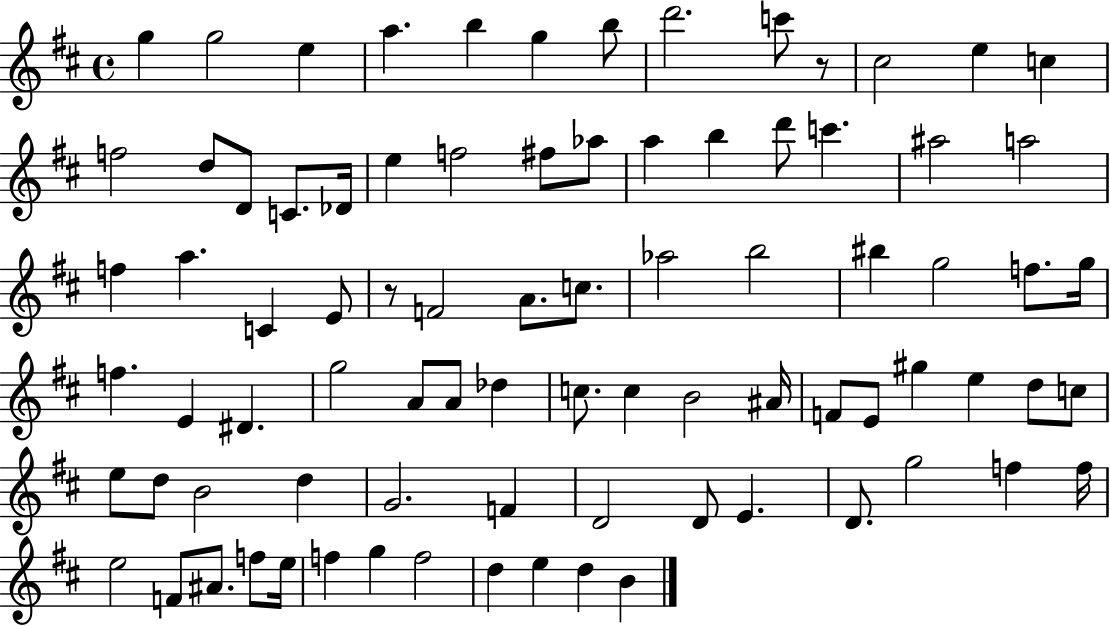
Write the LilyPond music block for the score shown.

{
  \clef treble
  \time 4/4
  \defaultTimeSignature
  \key d \major
  g''4 g''2 e''4 | a''4. b''4 g''4 b''8 | d'''2. c'''8 r8 | cis''2 e''4 c''4 | \break f''2 d''8 d'8 c'8. des'16 | e''4 f''2 fis''8 aes''8 | a''4 b''4 d'''8 c'''4. | ais''2 a''2 | \break f''4 a''4. c'4 e'8 | r8 f'2 a'8. c''8. | aes''2 b''2 | bis''4 g''2 f''8. g''16 | \break f''4. e'4 dis'4. | g''2 a'8 a'8 des''4 | c''8. c''4 b'2 ais'16 | f'8 e'8 gis''4 e''4 d''8 c''8 | \break e''8 d''8 b'2 d''4 | g'2. f'4 | d'2 d'8 e'4. | d'8. g''2 f''4 f''16 | \break e''2 f'8 ais'8. f''8 e''16 | f''4 g''4 f''2 | d''4 e''4 d''4 b'4 | \bar "|."
}